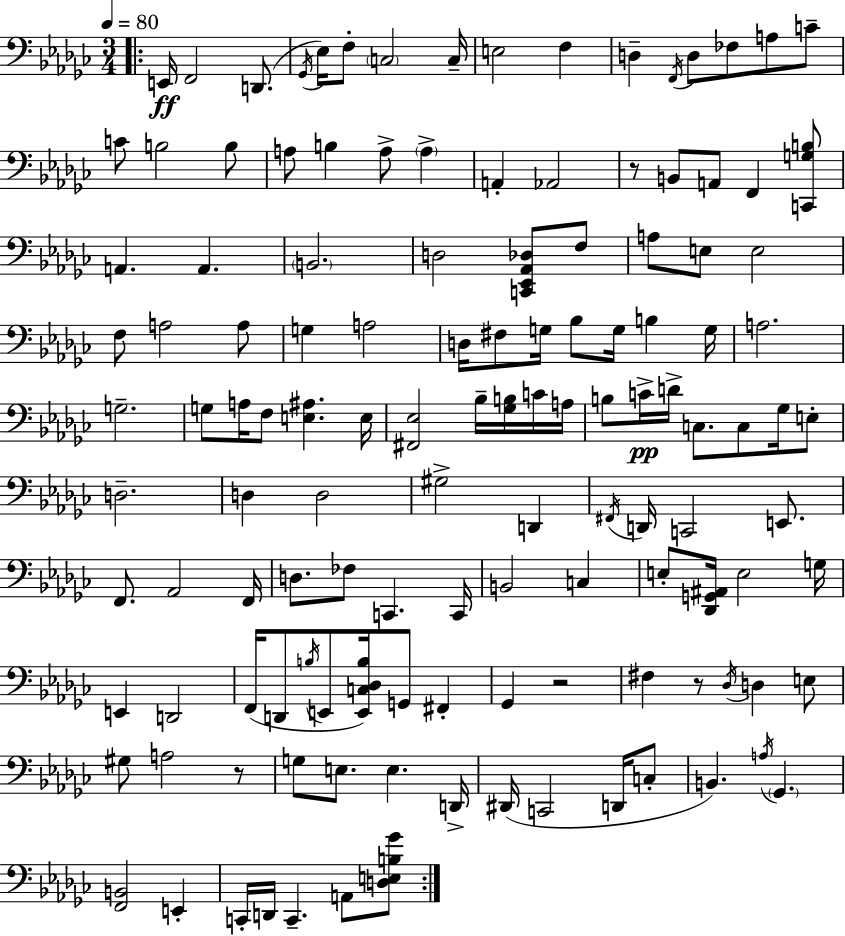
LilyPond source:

{
  \clef bass
  \numericTimeSignature
  \time 3/4
  \key ees \minor
  \tempo 4 = 80
  \repeat volta 2 { \bar ".|:" e,16\ff f,2 d,8.( | \acciaccatura { ges,16 } ees16) f8-. \parenthesize c2 c16-- | e2 f4 | d4-- \acciaccatura { f,16 } d8 fes8 a8 c'8-- | \break c'8 b2 b8 | a8 b4 a8-> \parenthesize a4-> | a,4-. aes,2 | r8 b,8 a,8 f,4 <c, g b>8 | \break a,4. a,4. | \parenthesize b,2. | d2 <c, ees, aes, des>8 f8 | a8 e8 e2 | \break f8 a2 a8 | g4 a2 | d16 fis8 g16 bes8 g16 b4 g16 | a2. | \break g2.-- | g8 a16 f8 <e ais>4. e16 | <fis, ees>2 bes16-- <ges b>16 c'16 a16 | b8 c'16->\pp d'16-> c8. c8 ges16 e8-. | \break d2.-- | d4 d2 | gis2-> d,4 | \acciaccatura { fis,16 } d,16 c,2 e,8. | \break f,8. aes,2 f,16 | d8. fes8 c,4. c,16 | b,2 c4 | e8-. <des, g, ais,>16 e2 g16 | \break e,4 d,2 | f,16( d,8 \acciaccatura { b16 } e,8 <e, c des b>16) g,8 fis,4-. | ges,4 r2 | fis4 r8 \acciaccatura { des16 } d4 e8 | \break gis8 a2 r8 | g8 e8. e4. d,16-> | dis,16( c,2 d,16 c8-. | b,4.) \acciaccatura { a16 } \parenthesize ges,4. | \break <f, b,>2 e,4-. | c,16-. d,16 c,4.-- a,8 <d e b ges'>8 | }
}